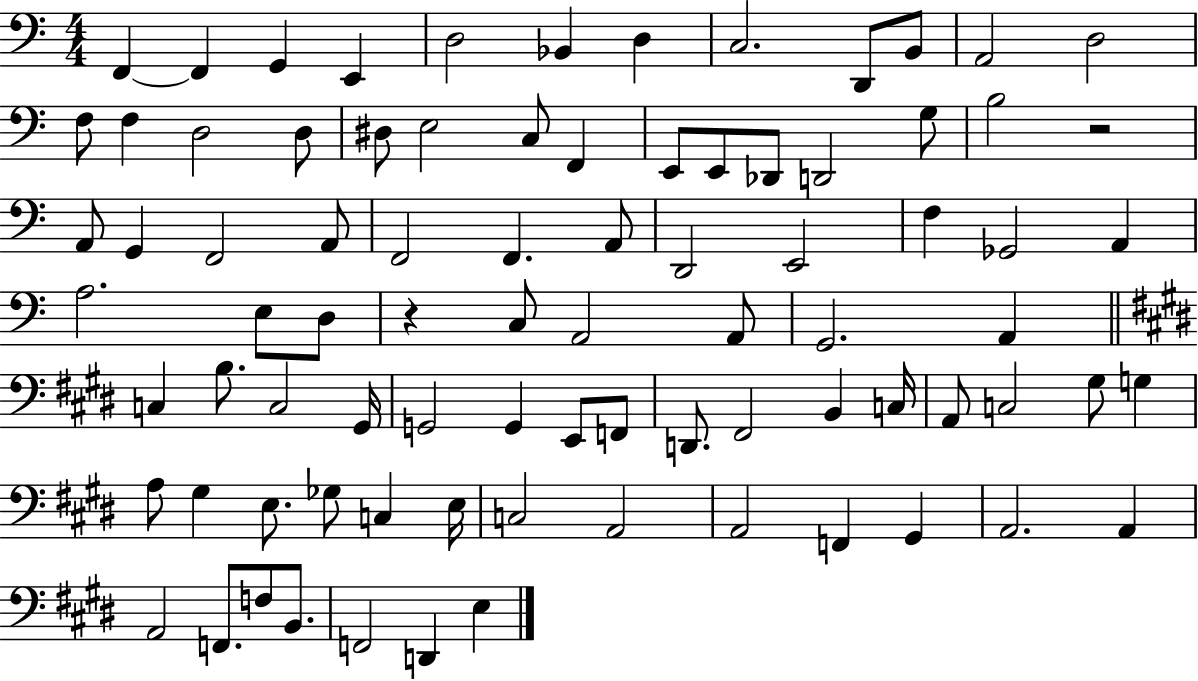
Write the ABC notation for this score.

X:1
T:
M:4/4
L:1/8
K:C clef=bass
F,,2- F,,2 G,,2 E,,2 | D,4 _B,,2 D,2 | C,6 D,, B,, | A,,4 D,4 |
F, F,2 D,4 D, | ^D, E,4 C, F,,2 | E,, E,, _D,, =D,,4 G, | B,4 z4 |
A,, G,,2 F,,4 A,, | F,,4 F,,3 A,, | D,,4 E,,4 | F,2 _G,,4 A,,2 |
A,6 E, D, | z2 C, A,,4 A,, | G,,6 A,,2 ||
K:E clef=bass
=C,2 B,3/2 =C,4 G,,/2 | =G,,4 =G,,2 E,, =F,, | =D,,3/2 F,,4 B,,2 =C,/2 | A,, =C,4 G, =G,2 |
A, G,2 E,3/2 _G, =C,2 E,/2 | =C,4 A,,4 | A,,4 =F,,2 G,,2 | A,,6 A,,2 |
A,,4 =F,,3/2 =F, B,,3/2 | =F,,4 =D,,2 E,2 |]